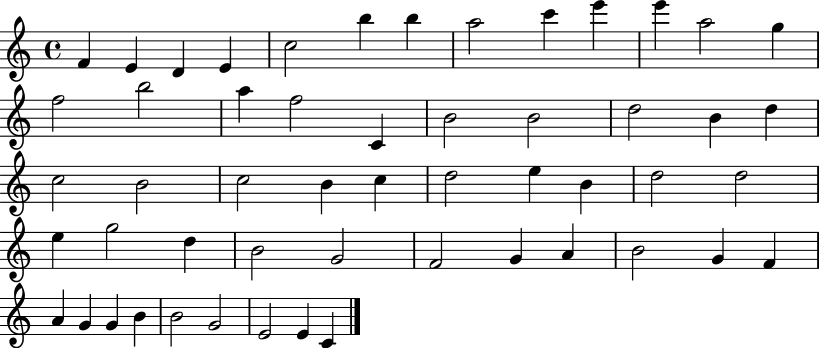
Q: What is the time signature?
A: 4/4